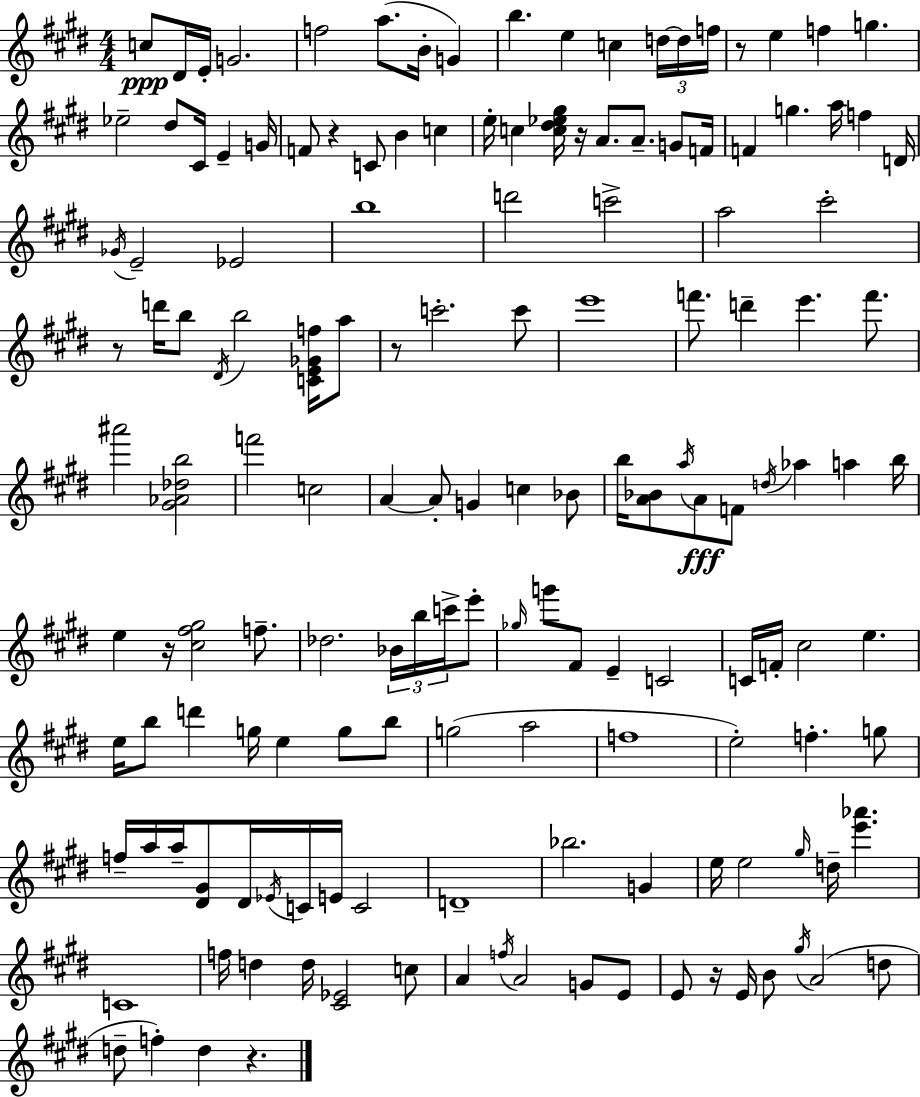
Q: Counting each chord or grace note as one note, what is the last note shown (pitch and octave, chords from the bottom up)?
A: D5